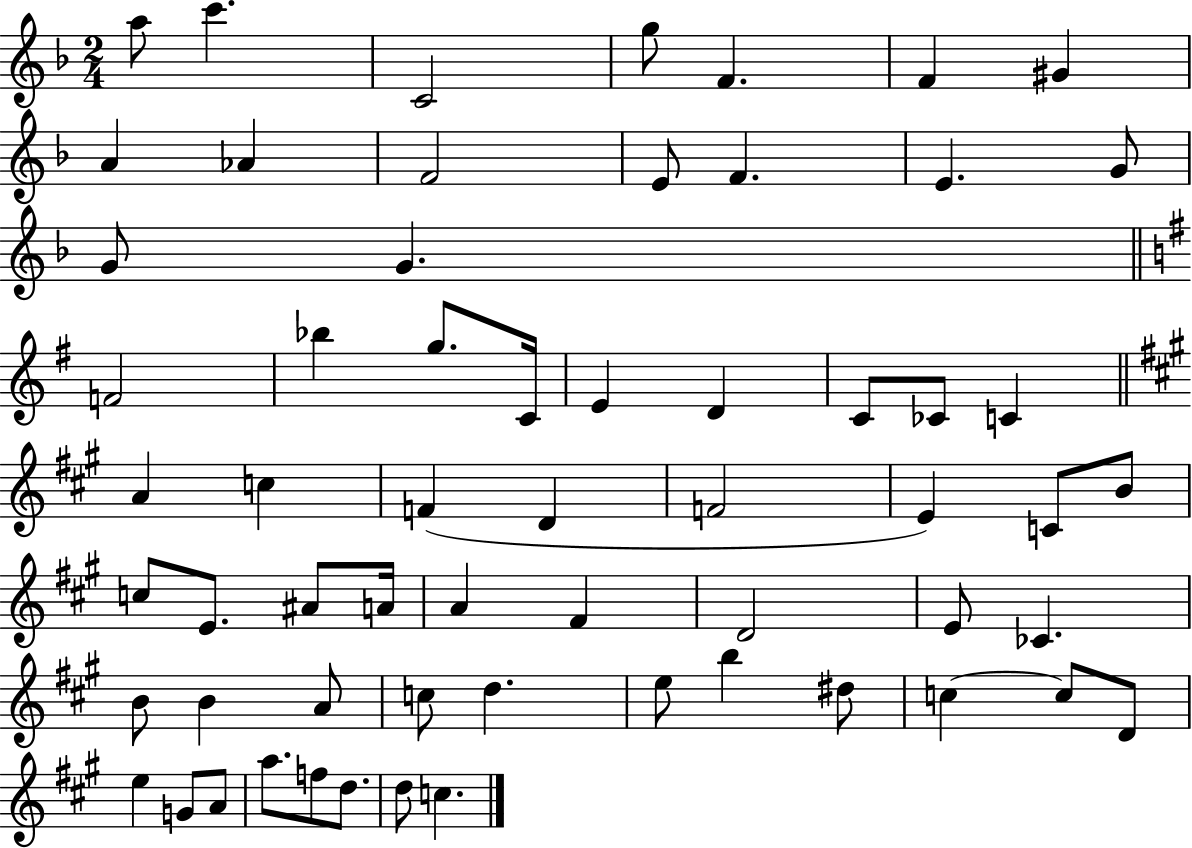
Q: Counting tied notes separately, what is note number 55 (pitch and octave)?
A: G4